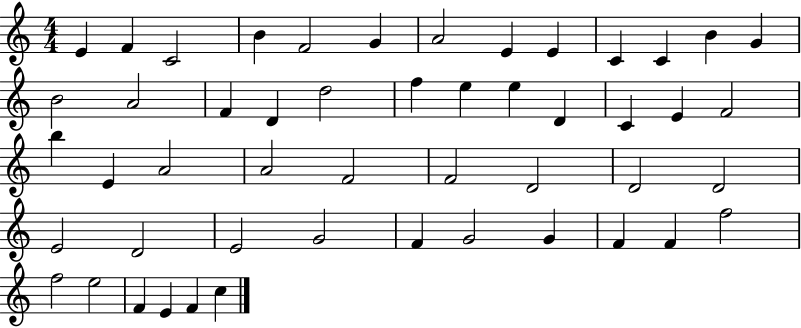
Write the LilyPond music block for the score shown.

{
  \clef treble
  \numericTimeSignature
  \time 4/4
  \key c \major
  e'4 f'4 c'2 | b'4 f'2 g'4 | a'2 e'4 e'4 | c'4 c'4 b'4 g'4 | \break b'2 a'2 | f'4 d'4 d''2 | f''4 e''4 e''4 d'4 | c'4 e'4 f'2 | \break b''4 e'4 a'2 | a'2 f'2 | f'2 d'2 | d'2 d'2 | \break e'2 d'2 | e'2 g'2 | f'4 g'2 g'4 | f'4 f'4 f''2 | \break f''2 e''2 | f'4 e'4 f'4 c''4 | \bar "|."
}